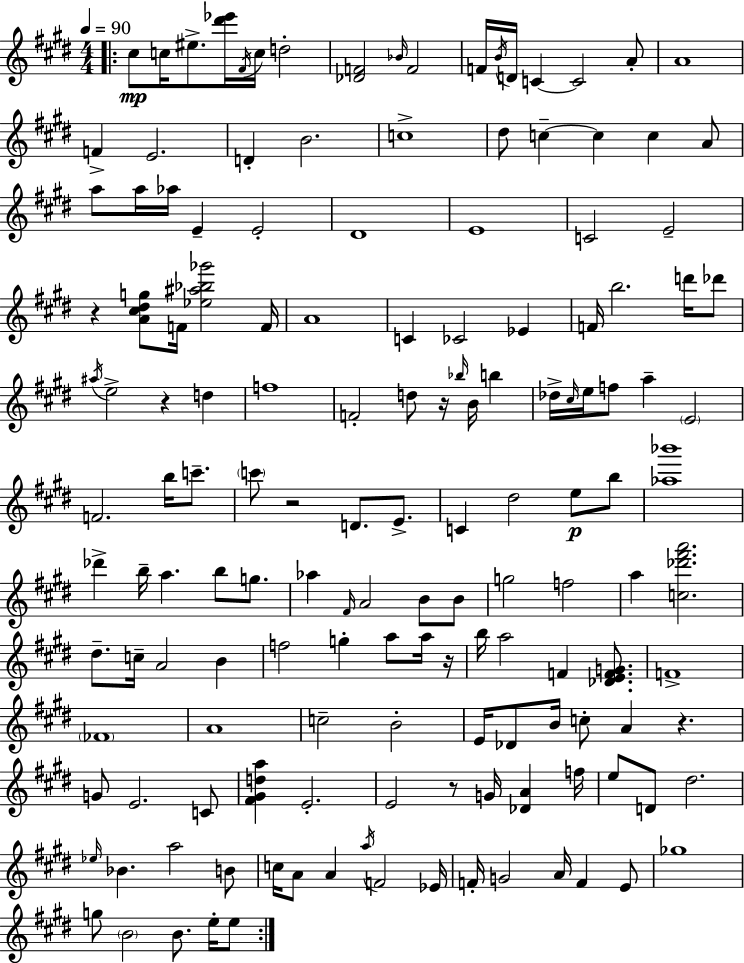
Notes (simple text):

C#5/e C5/s E#5/e. [D#6,Eb6]/s {F#4/s} C5/s D5/h [Db4,F4]/h {Bb4/s} F4/h F4/s {B4/s} D4/s C4/q C4/h A4/e A4/w F4/q E4/h. D4/q B4/h. C5/w D#5/e C5/q C5/q C5/q A4/e A5/e A5/s Ab5/s E4/q E4/h D#4/w E4/w C4/h E4/h R/q [A4,C#5,D#5,G5]/e F4/s [Eb5,A#5,Bb5,Gb6]/h F4/s A4/w C4/q Cb4/h Eb4/q F4/s B5/h. D6/s Db6/e {A#5/s} E5/h R/q D5/q F5/w F4/h D5/e R/s {Bb5/s} B4/s B5/q Db5/s {C#5/s} E5/s F5/e A5/q E4/h F4/h. B5/s C6/e. C6/e R/h D4/e. E4/e. C4/q D#5/h E5/e B5/e [Ab5,Bb6]/w Db6/q B5/s A5/q. B5/e G5/e. Ab5/q {F#4/s} A4/h B4/e B4/e G5/h F5/h A5/q [C5,Db6,F#6,A6]/h. D#5/e. C5/s A4/h B4/q F5/h G5/q A5/e A5/s R/s B5/s A5/h F4/q [Db4,E4,F4,G4]/e. F4/w Fb4/w A4/w C5/h B4/h E4/s Db4/e B4/s C5/e A4/q R/q. G4/e E4/h. C4/e [F#4,G#4,D5,A5]/q E4/h. E4/h R/e G4/s [Db4,A4]/q F5/s E5/e D4/e D#5/h. {Eb5/s} Bb4/q. A5/h B4/e C5/s A4/e A4/q {A5/s} F4/h Eb4/s F4/s G4/h A4/s F4/q E4/e Gb5/w G5/e B4/h B4/e. E5/s E5/e